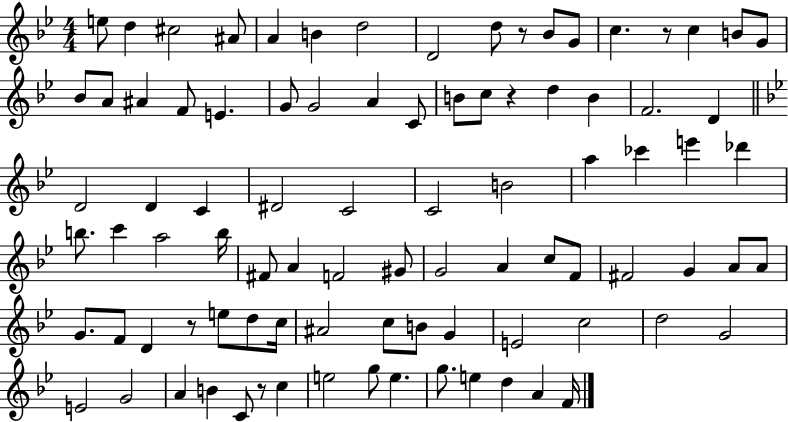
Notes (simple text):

E5/e D5/q C#5/h A#4/e A4/q B4/q D5/h D4/h D5/e R/e Bb4/e G4/e C5/q. R/e C5/q B4/e G4/e Bb4/e A4/e A#4/q F4/e E4/q. G4/e G4/h A4/q C4/e B4/e C5/e R/q D5/q B4/q F4/h. D4/q D4/h D4/q C4/q D#4/h C4/h C4/h B4/h A5/q Cb6/q E6/q Db6/q B5/e. C6/q A5/h B5/s F#4/e A4/q F4/h G#4/e G4/h A4/q C5/e F4/e F#4/h G4/q A4/e A4/e G4/e. F4/e D4/q R/e E5/e D5/e C5/s A#4/h C5/e B4/e G4/q E4/h C5/h D5/h G4/h E4/h G4/h A4/q B4/q C4/e R/e C5/q E5/h G5/e E5/q. G5/e. E5/q D5/q A4/q F4/s